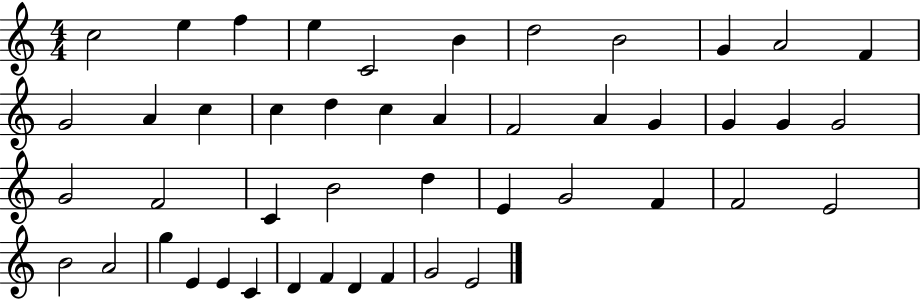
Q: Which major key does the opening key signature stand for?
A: C major